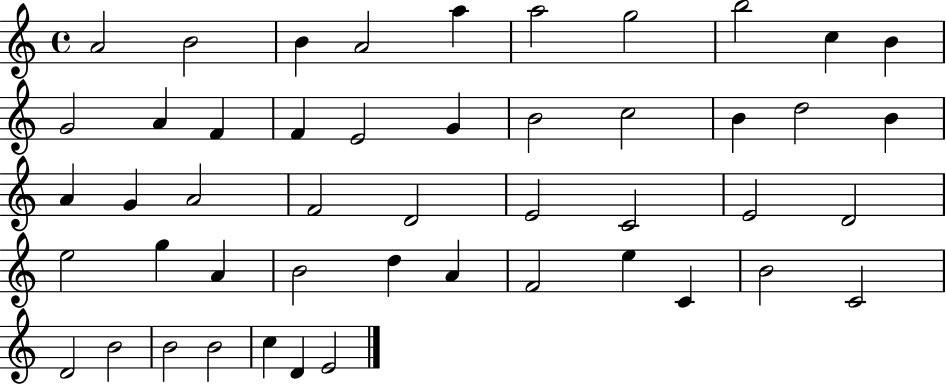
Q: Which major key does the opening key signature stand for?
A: C major